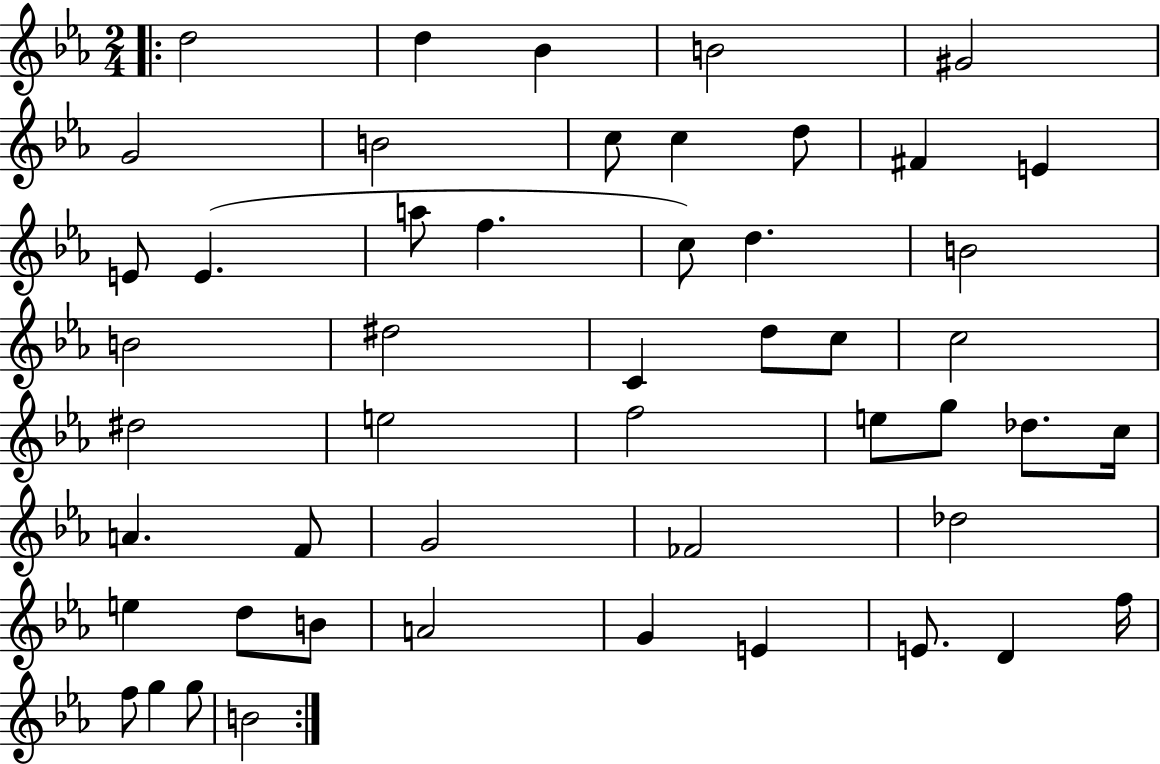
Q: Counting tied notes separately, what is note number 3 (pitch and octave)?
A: Bb4